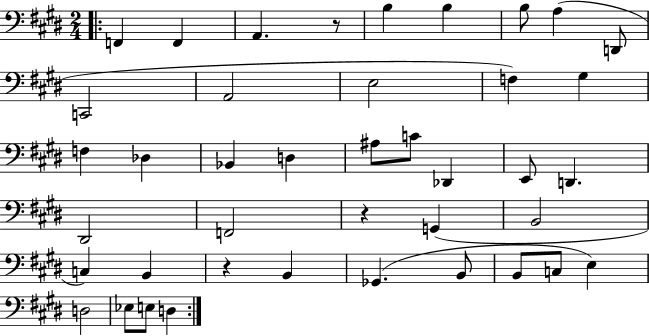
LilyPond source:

{
  \clef bass
  \numericTimeSignature
  \time 2/4
  \key e \major
  \repeat volta 2 { \bar ".|:" f,4 f,4 | a,4. r8 | b4 b4 | b8 a4( d,8 | \break c,2 | a,2 | e2 | f4) gis4 | \break f4 des4 | bes,4 d4 | ais8 c'8 des,4 | e,8 d,4. | \break dis,2 | f,2 | r4 g,4( | b,2 | \break c4) b,4 | r4 b,4 | ges,4.( b,8 | b,8 c8 e4) | \break d2 | ees8 e8 d4 | }
}